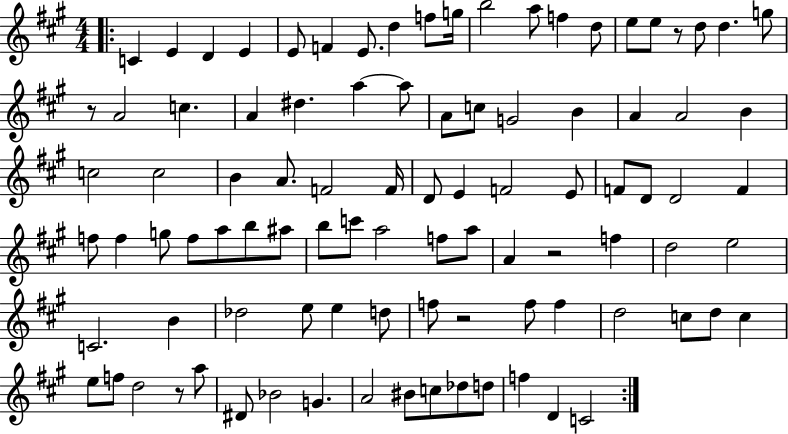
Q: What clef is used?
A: treble